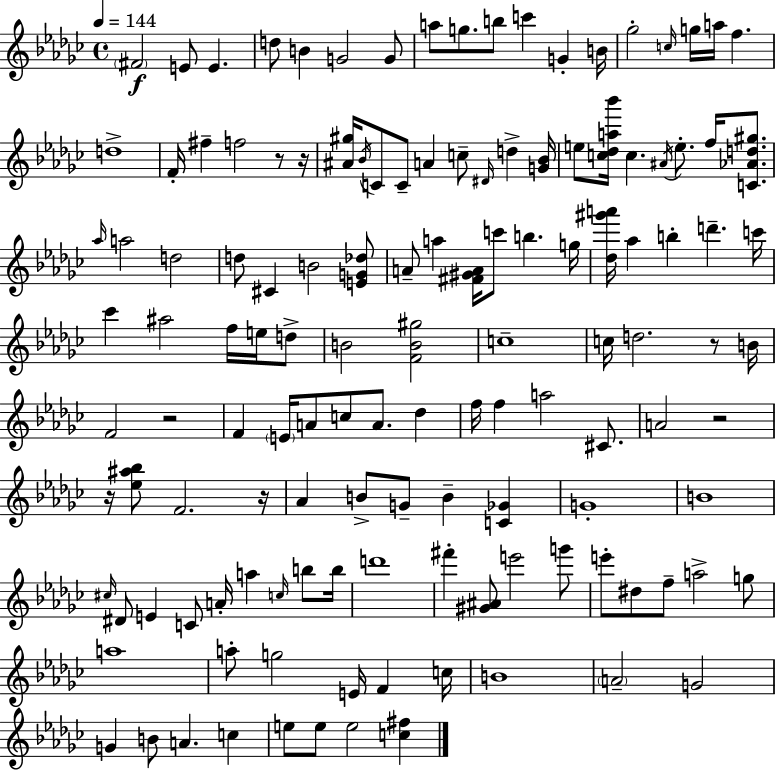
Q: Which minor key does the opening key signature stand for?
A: Eb minor